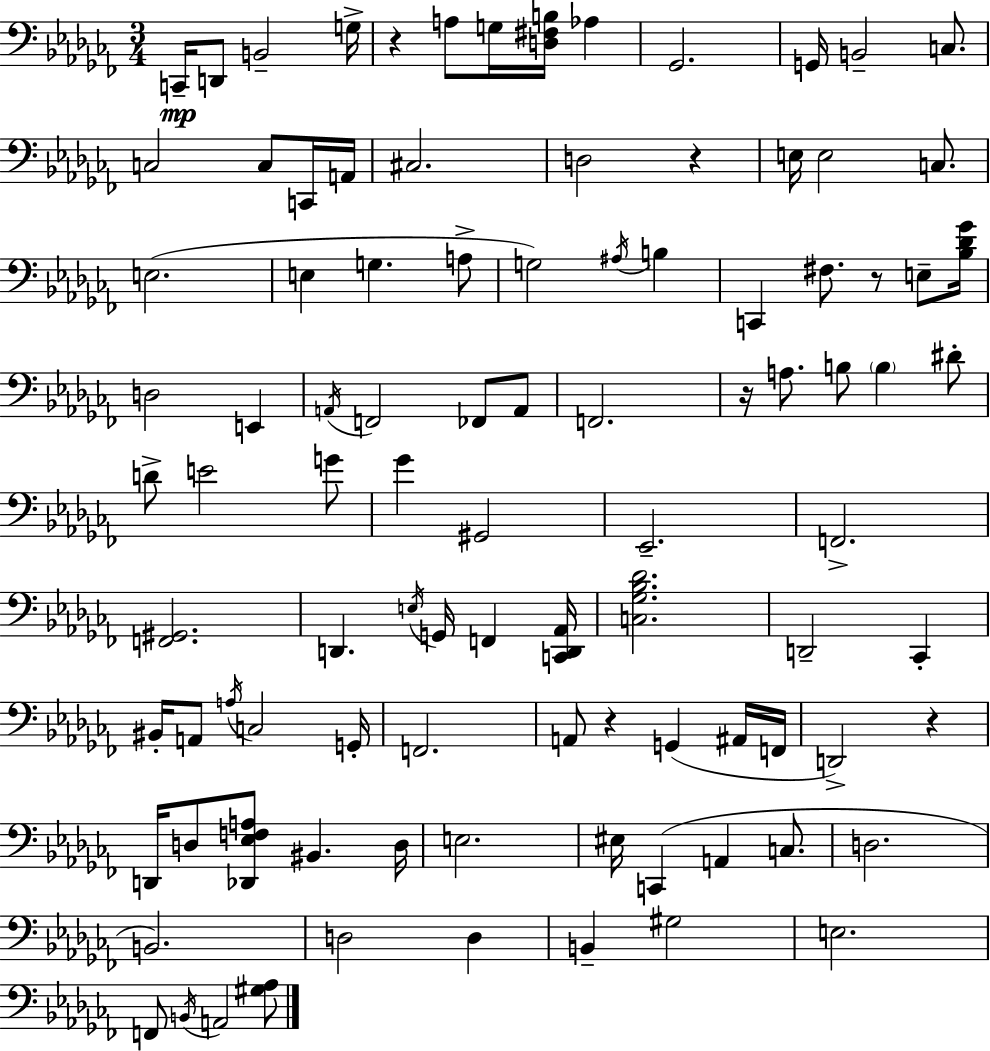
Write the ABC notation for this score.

X:1
T:
M:3/4
L:1/8
K:Abm clef=bass
!mp!!tenuto!=C,,/2 =D,, !tenuto!=B,,4 !accent!=G,/2 | z2 =A, =G,/2 [=D,^F,=B,]/2 _A,2 | G,,6 | =G,,/2 !tenuto!=B,,4 =C,3/2 |
=C,4 =C, =C,,/2 =A,,/2 | ^C,6 | =D,4 z2 | =E,/2 =E,4 =C,3/2 |
(=E,6 | =E,2 =G,3 !accent!=A, | =G,4) {/^A,/2} =B,2 | =C,,2 ^F,3/2 z !tenuto!=E, [B,DG]/2 |
=D,4 =E,,2 | {/=A,,/2} =F,,4 _F,, =A,, | =F,,6 | z/2 =A,3/2 =B, =B,2 .^D |
!accent!=D =E4 =G | G2 ^G,,4 | !tenuto!E,,6 | !accent!=F,,6 |
[=F,,^G,,]6 | =D,,3 {/=E,/2} =G,,/2 =F,,2 [=C,,=D,,A,,]/2 | [=C,G,B,D]6 | !tenuto!=D,,4 .C,,2 |
.^B,,/2 =A,, {/=A,/2} =C,4 .=G,,/2 | =F,,6 | =A,, z2 (=G,,2 ^A,,/2 =F,,/2 | !accent!=D,,4) z2 |
=D,,/2 =D, [_D,,E,=F,=A,] ^B,,3 =D,/2 | =E,6 | ^E,/2 (=C,,2 =A,,2 =C,3/2 | =D,6 |
=B,,6) | =D,4 =D,2 | !tenuto!=B,,2 ^G,4 | =E,6 |
=F,, {/=B,,/2} =A,,4 [^G,_A,] |]